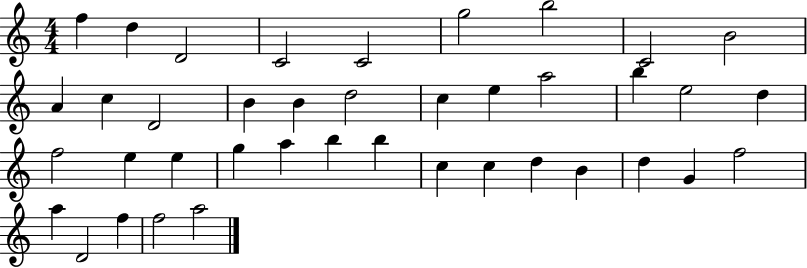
X:1
T:
M:4/4
L:1/8
K:C
f2 d2 D4 | C4 C4 | g4 b4 | C4 B4 |
A2 c2 D4 | B2 B2 d4 | c2 e2 a4 | b2 e4 d2 |
f4 e2 e2 | g2 a2 b2 b2 | c2 c2 d2 B2 | d2 G2 f4 |
a2 D4 f2 | f4 a4 |]